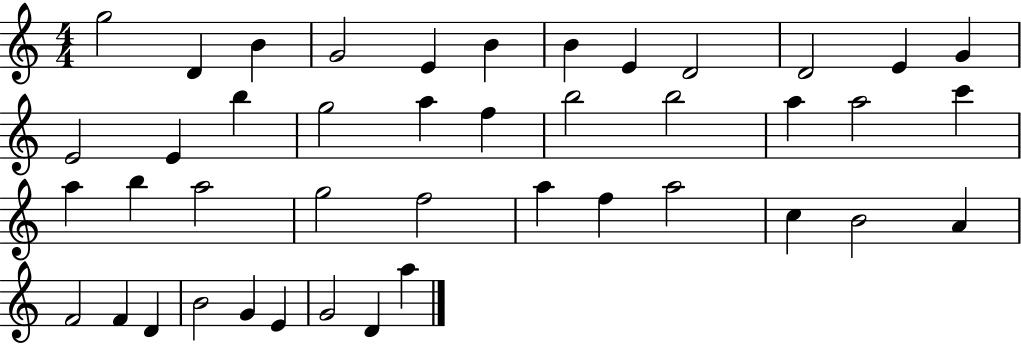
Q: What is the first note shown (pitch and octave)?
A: G5